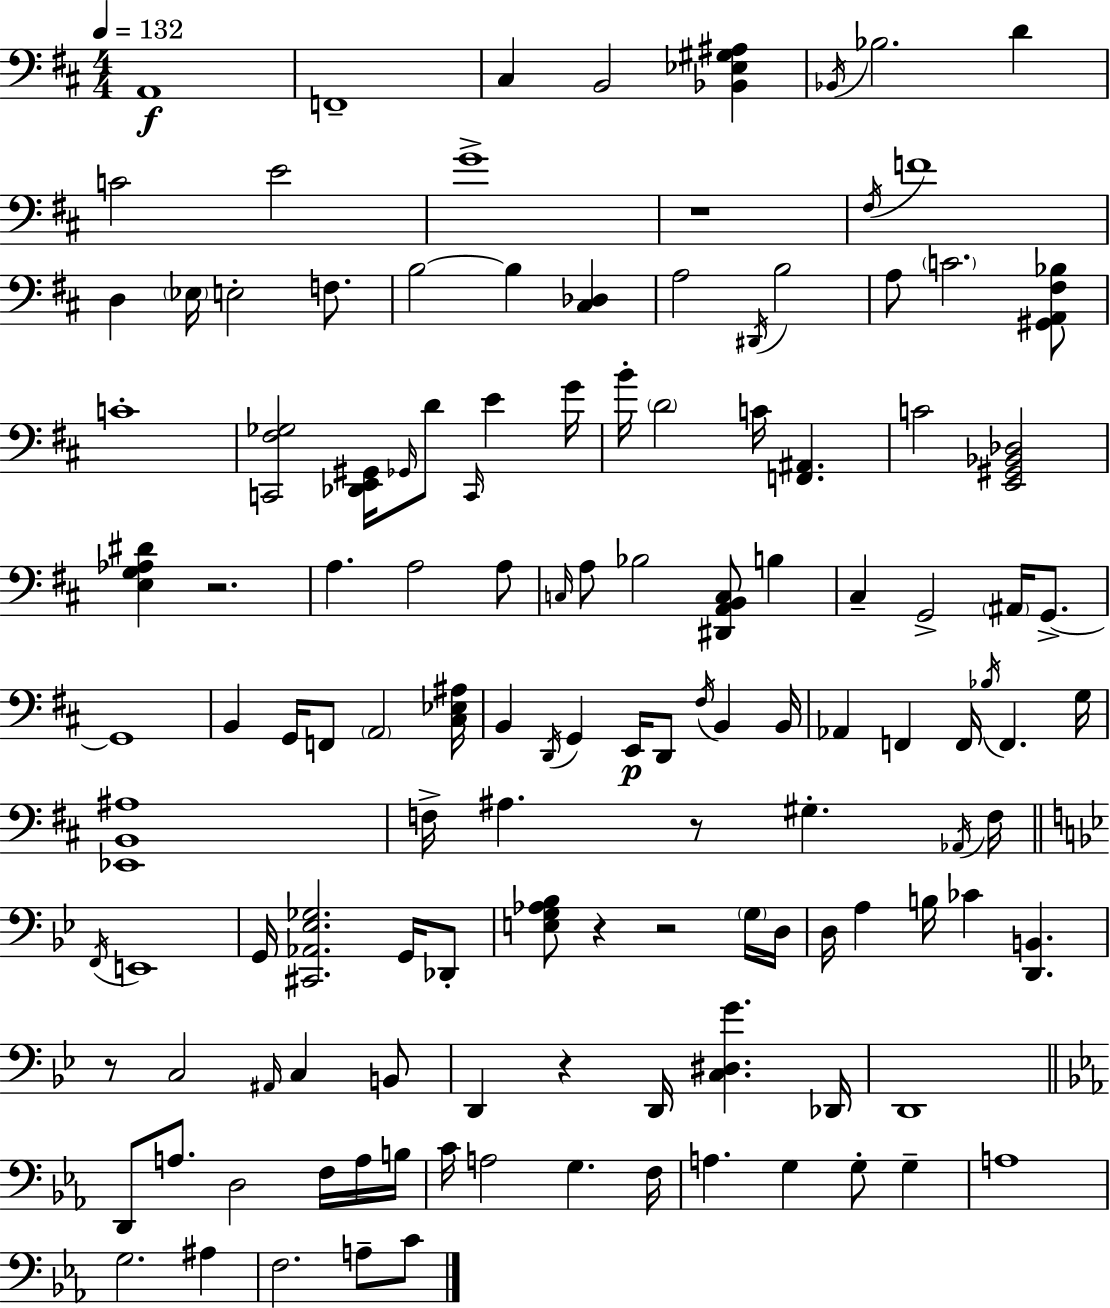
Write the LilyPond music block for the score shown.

{
  \clef bass
  \numericTimeSignature
  \time 4/4
  \key d \major
  \tempo 4 = 132
  a,1\f | f,1-- | cis4 b,2 <bes, ees gis ais>4 | \acciaccatura { bes,16 } bes2. d'4 | \break c'2 e'2 | g'1-> | r1 | \acciaccatura { fis16 } f'1 | \break d4 \parenthesize ees16 e2-. f8. | b2~ b4 <cis des>4 | a2 \acciaccatura { dis,16 } b2 | a8 \parenthesize c'2. <gis, a, fis bes>8 | \break c'1-. | <c, fis ges>2 <des, e, gis,>16 \grace { ges,16 } d'8 \grace { c,16 } e'4 g'16 | b'16-. \parenthesize d'2 c'16 <f, ais,>4. | c'2 <e, gis, bes, des>2 | \break <e g aes dis'>4 r2. | a4. a2 a8 | \grace { c16 } a8 bes2 <dis, a, b, c>8 b4 | cis4-- g,2-> \parenthesize ais,16 g,8.->~ | \break g,1 | b,4 g,16 f,8 \parenthesize a,2 <cis ees ais>16 | b,4 \acciaccatura { d,16 } g,4 e,16\p d,8 \acciaccatura { fis16 } b,4 b,16 | aes,4 f,4 f,16 \acciaccatura { bes16 } f,4. g16 | \break <ees, b, ais>1 | f16-> ais4. r8 gis4.-. \acciaccatura { aes,16 } f16 | \bar "||" \break \key bes \major \acciaccatura { f,16 } e,1 | g,16 <cis, aes, ees ges>2. g,16 des,8-. | <e g aes bes>8 r4 r2 \parenthesize g16 d16 | d16 a4 b16 ces'4 <d, b,>4. | \break r8 c2 \grace { ais,16 } c4 b,8 | d,4 r4 d,16 <c dis g'>4. des,16 | d,1 | \bar "||" \break \key c \minor d,8 a8. d2 f16 a16 b16 | c'16 a2 g4. f16 | a4. g4 g8-. g4-- | a1 | \break g2. ais4 | f2. a8-- c'8 | \bar "|."
}